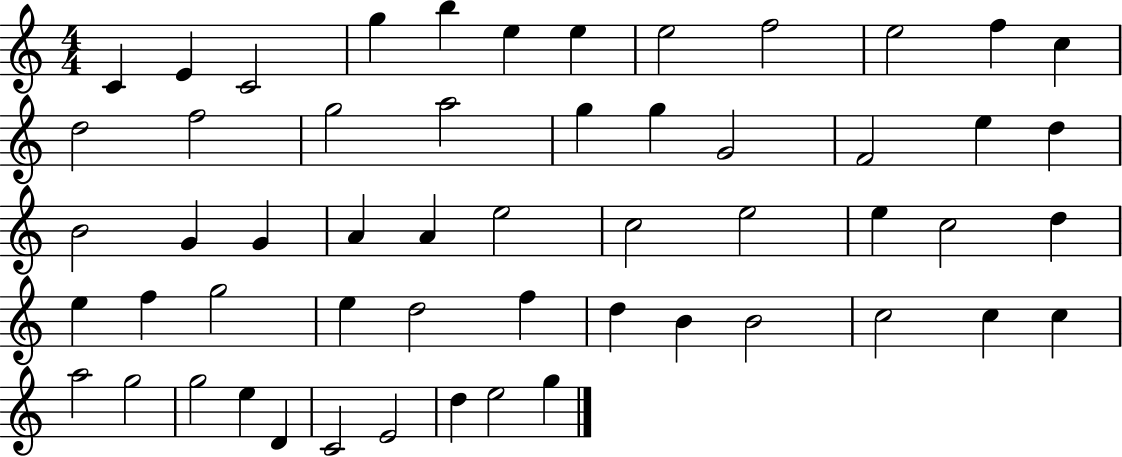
{
  \clef treble
  \numericTimeSignature
  \time 4/4
  \key c \major
  c'4 e'4 c'2 | g''4 b''4 e''4 e''4 | e''2 f''2 | e''2 f''4 c''4 | \break d''2 f''2 | g''2 a''2 | g''4 g''4 g'2 | f'2 e''4 d''4 | \break b'2 g'4 g'4 | a'4 a'4 e''2 | c''2 e''2 | e''4 c''2 d''4 | \break e''4 f''4 g''2 | e''4 d''2 f''4 | d''4 b'4 b'2 | c''2 c''4 c''4 | \break a''2 g''2 | g''2 e''4 d'4 | c'2 e'2 | d''4 e''2 g''4 | \break \bar "|."
}